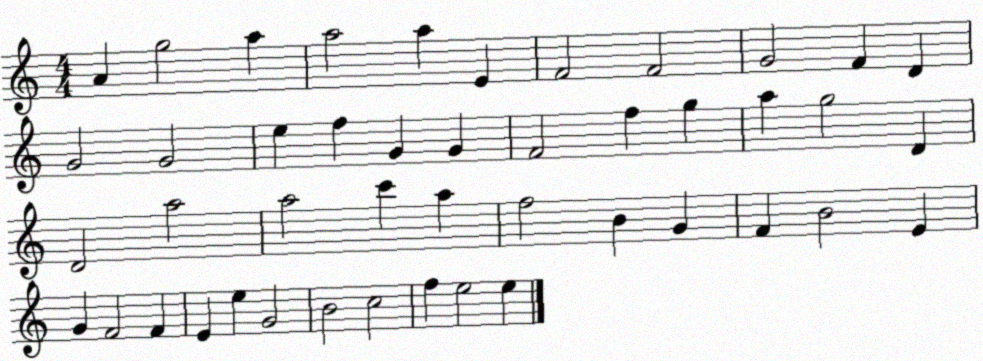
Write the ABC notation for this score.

X:1
T:
M:4/4
L:1/8
K:C
A2 g4 a2 | a4 a2 E2 | F4 F4 | G4 F2 D2 |
G4 G4 | e2 f2 G2 G2 | F4 f2 g2 | a2 g4 D2 |
D4 a4 | a4 c'2 a2 | f4 B2 G2 | F2 B4 E2 |
G2 F4 F2 | E2 e2 G4 | B4 c4 | f2 e4 e2 |]